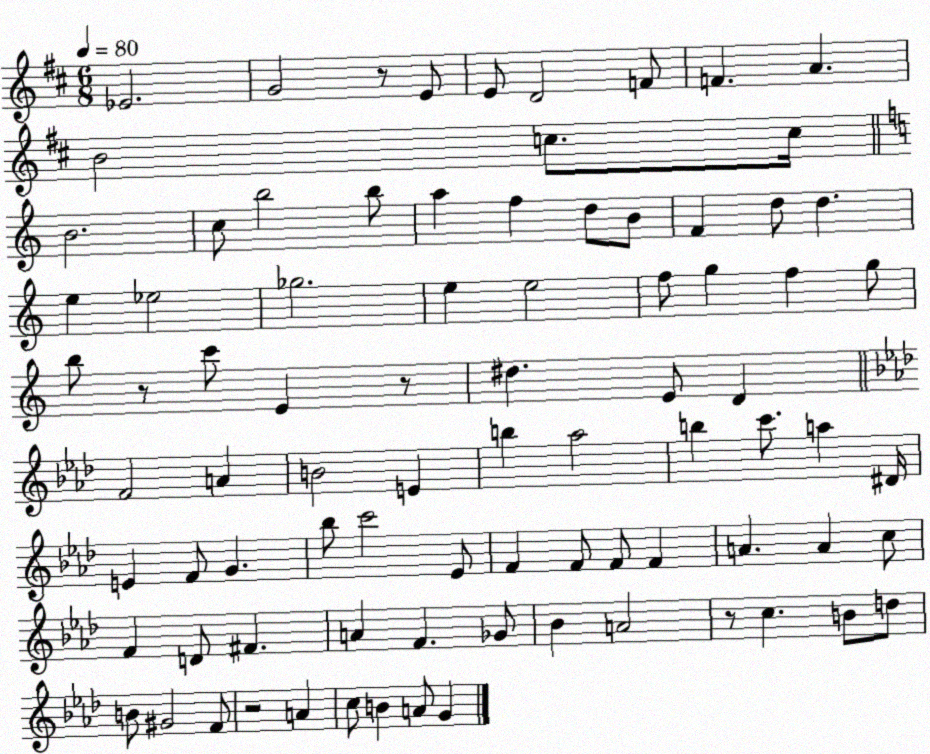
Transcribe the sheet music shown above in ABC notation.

X:1
T:
M:6/8
L:1/8
Q:1/4=80
K:D
_E6 | G4 z E | E D4 =F | =F3 A3 |
B4 =c3/2 =c/2 ||
K:Am
B6 | c b4 b | a2 f2 d B | F2 d d3 |
e2 _e4 | _g6 | e2 e4 | f g2 f2 g |
b z c' E2 z | ^d3 E =D2 ||
K:Ab
F4 =A2 | =B4 =E2 | =b2 a4 | =b2 c'3/2 =a2 ^D/2 |
=E2 F G3 | b c'4 E | F2 F F F2 | =A3 =A2 c |
F2 =D ^F3 | =A2 F3 _G | B2 =A4 | z c3 =B =d |
=B ^G4 F | z4 =A2 | c =B2 =A G2 |]